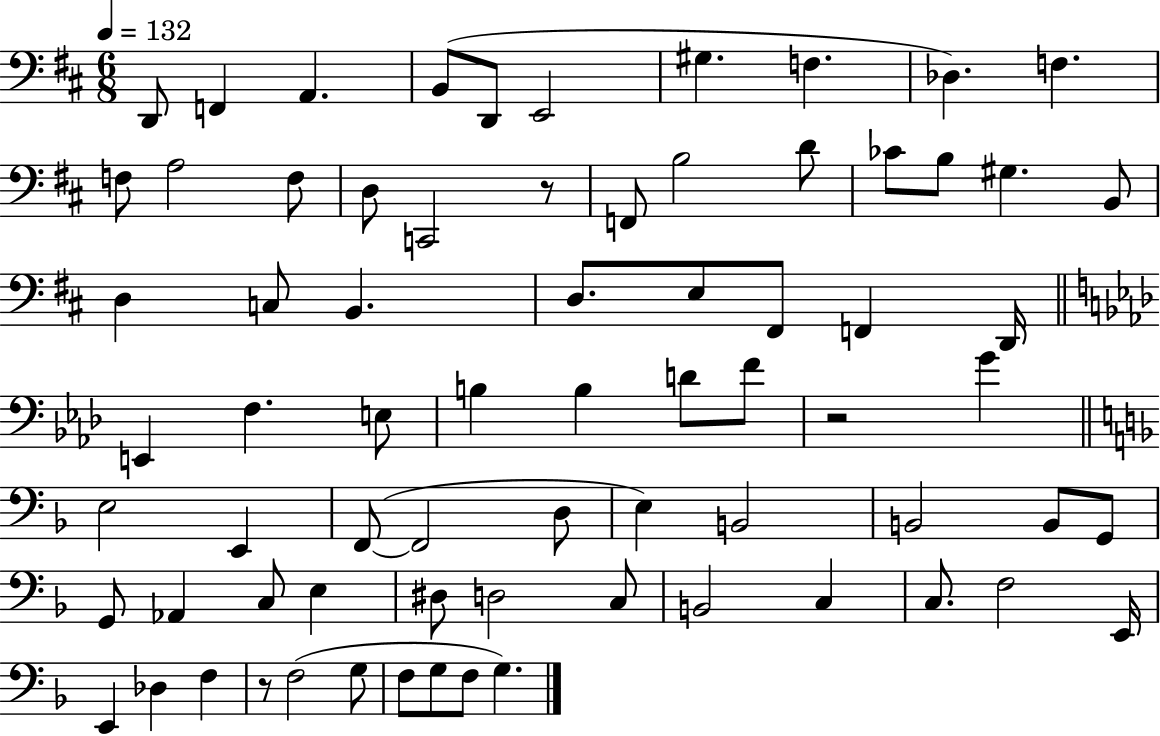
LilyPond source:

{
  \clef bass
  \numericTimeSignature
  \time 6/8
  \key d \major
  \tempo 4 = 132
  d,8 f,4 a,4. | b,8( d,8 e,2 | gis4. f4. | des4.) f4. | \break f8 a2 f8 | d8 c,2 r8 | f,8 b2 d'8 | ces'8 b8 gis4. b,8 | \break d4 c8 b,4. | d8. e8 fis,8 f,4 d,16 | \bar "||" \break \key f \minor e,4 f4. e8 | b4 b4 d'8 f'8 | r2 g'4 | \bar "||" \break \key f \major e2 e,4 | f,8~( f,2 d8 | e4) b,2 | b,2 b,8 g,8 | \break g,8 aes,4 c8 e4 | dis8 d2 c8 | b,2 c4 | c8. f2 e,16 | \break e,4 des4 f4 | r8 f2( g8 | f8 g8 f8 g4.) | \bar "|."
}